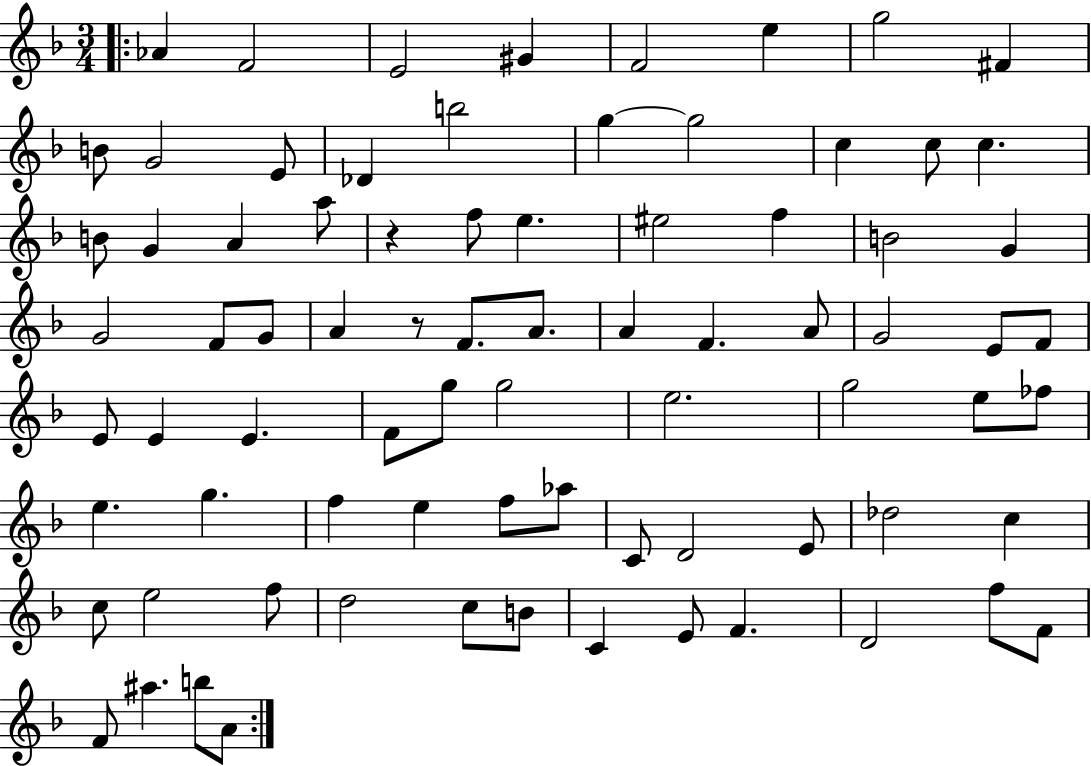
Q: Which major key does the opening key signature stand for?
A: F major